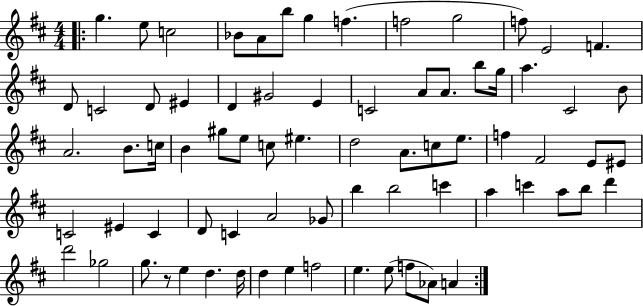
G5/q. E5/e C5/h Bb4/e A4/e B5/e G5/q F5/q. F5/h G5/h F5/e E4/h F4/q. D4/e C4/h D4/e E#4/q D4/q G#4/h E4/q C4/h A4/e A4/e. B5/e G5/s A5/q. C#4/h B4/e A4/h. B4/e. C5/s B4/q G#5/e E5/e C5/e E#5/q. D5/h A4/e. C5/e E5/e. F5/q F#4/h E4/e E#4/e C4/h E#4/q C4/q D4/e C4/q A4/h Gb4/e B5/q B5/h C6/q A5/q C6/q A5/e B5/e D6/q D6/h Gb5/h G5/e. R/e E5/q D5/q. D5/s D5/q E5/q F5/h E5/q. E5/e F5/e Ab4/e A4/q